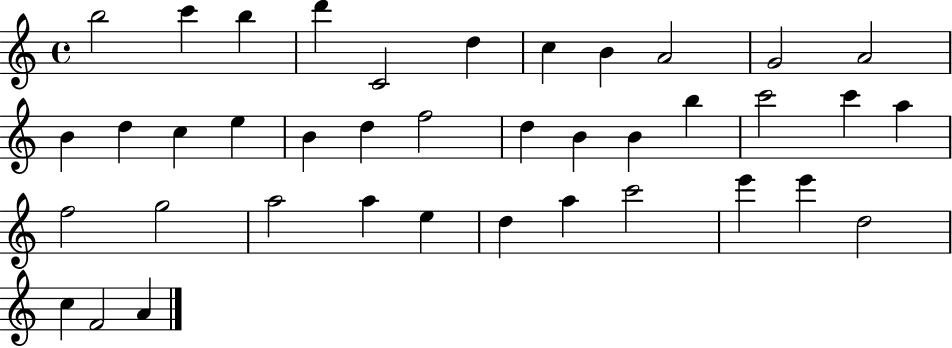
B5/h C6/q B5/q D6/q C4/h D5/q C5/q B4/q A4/h G4/h A4/h B4/q D5/q C5/q E5/q B4/q D5/q F5/h D5/q B4/q B4/q B5/q C6/h C6/q A5/q F5/h G5/h A5/h A5/q E5/q D5/q A5/q C6/h E6/q E6/q D5/h C5/q F4/h A4/q